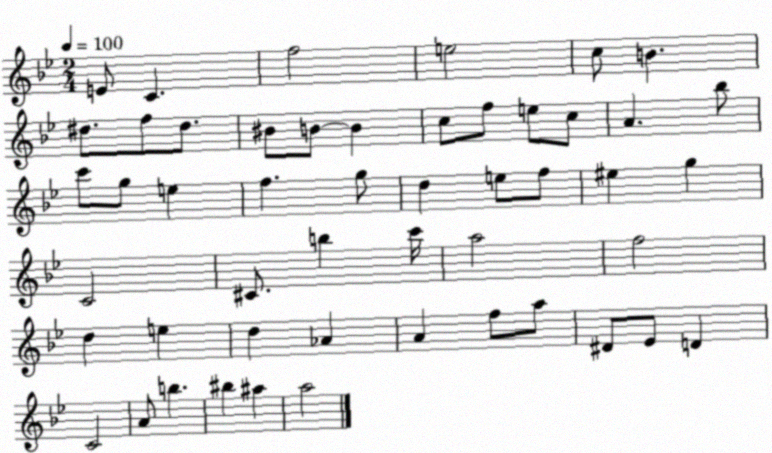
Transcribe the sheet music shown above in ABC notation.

X:1
T:
M:2/4
L:1/8
Q:1/4=100
K:Bb
=E C3 | f4 | =e4 | c =B3 |
^d3/2 f ^d3/2 | ^B =B- =B2 | c f =e c | A3 b |
c' g =e2 | f3 g | d2 =e f | ^e2 g2 |
C4 | ^C3/2 =b2 =c'/2 | a4 | f4 |
d2 =e2 | d2 _A2 | A2 f a | ^D E =D2 |
C4 | A =b3 | ^b2 ^a2 | a4 |]